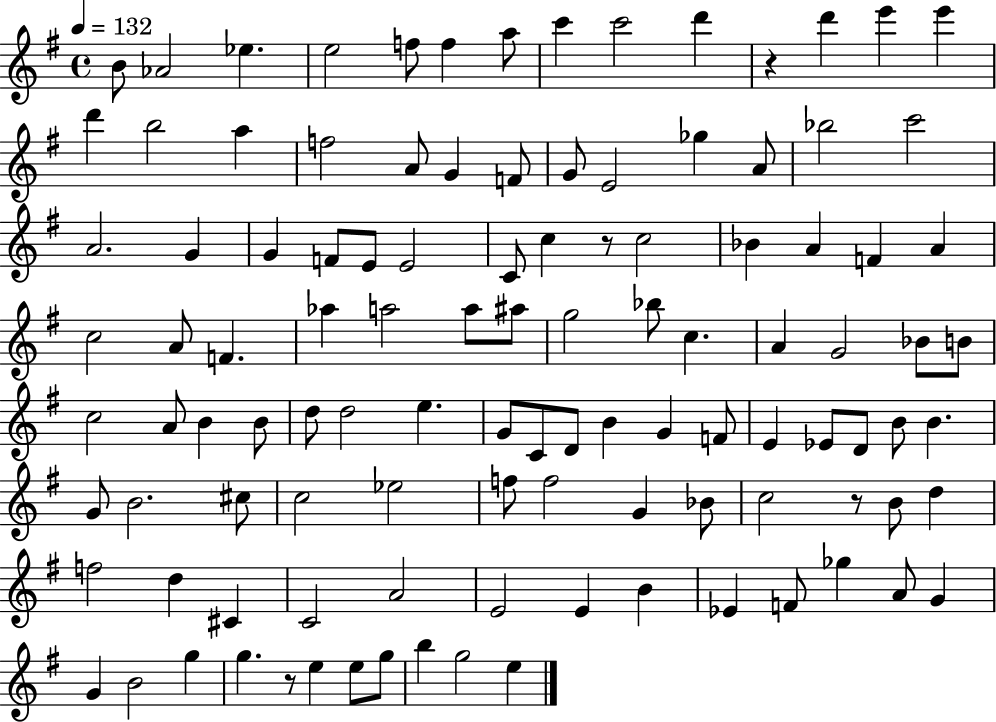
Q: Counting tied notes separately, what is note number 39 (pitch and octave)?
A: A4